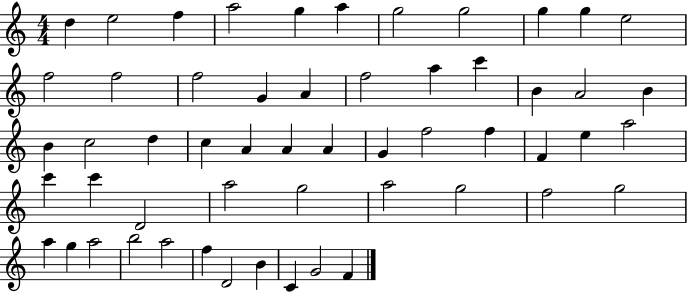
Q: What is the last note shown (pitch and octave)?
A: F4